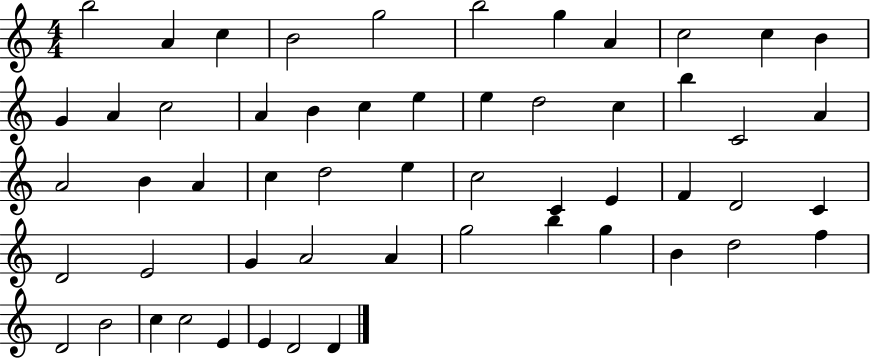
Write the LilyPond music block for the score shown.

{
  \clef treble
  \numericTimeSignature
  \time 4/4
  \key c \major
  b''2 a'4 c''4 | b'2 g''2 | b''2 g''4 a'4 | c''2 c''4 b'4 | \break g'4 a'4 c''2 | a'4 b'4 c''4 e''4 | e''4 d''2 c''4 | b''4 c'2 a'4 | \break a'2 b'4 a'4 | c''4 d''2 e''4 | c''2 c'4 e'4 | f'4 d'2 c'4 | \break d'2 e'2 | g'4 a'2 a'4 | g''2 b''4 g''4 | b'4 d''2 f''4 | \break d'2 b'2 | c''4 c''2 e'4 | e'4 d'2 d'4 | \bar "|."
}